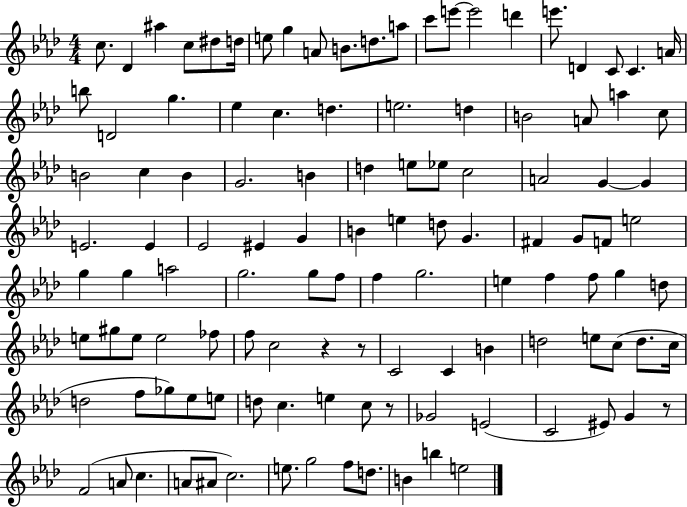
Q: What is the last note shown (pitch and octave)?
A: E5